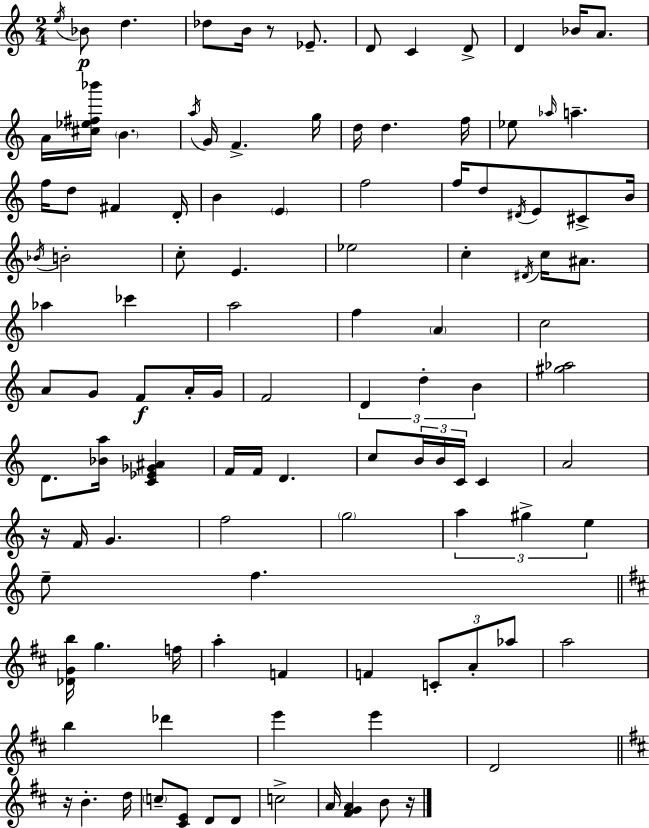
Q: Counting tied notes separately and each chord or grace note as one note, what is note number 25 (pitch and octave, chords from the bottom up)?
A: A5